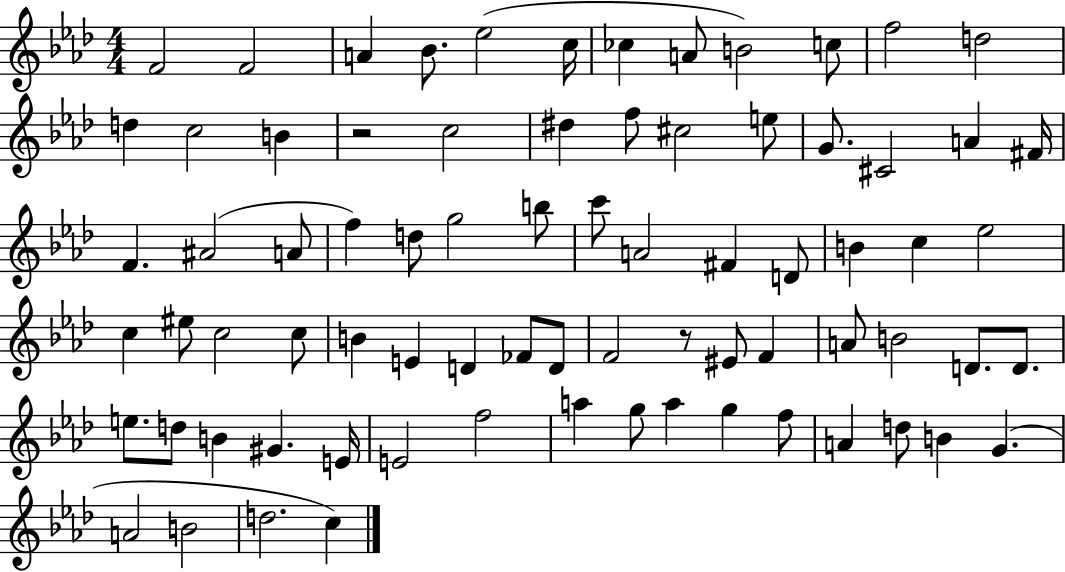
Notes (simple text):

F4/h F4/h A4/q Bb4/e. Eb5/h C5/s Cb5/q A4/e B4/h C5/e F5/h D5/h D5/q C5/h B4/q R/h C5/h D#5/q F5/e C#5/h E5/e G4/e. C#4/h A4/q F#4/s F4/q. A#4/h A4/e F5/q D5/e G5/h B5/e C6/e A4/h F#4/q D4/e B4/q C5/q Eb5/h C5/q E#5/e C5/h C5/e B4/q E4/q D4/q Fb4/e D4/e F4/h R/e E#4/e F4/q A4/e B4/h D4/e. D4/e. E5/e. D5/e B4/q G#4/q. E4/s E4/h F5/h A5/q G5/e A5/q G5/q F5/e A4/q D5/e B4/q G4/q. A4/h B4/h D5/h. C5/q